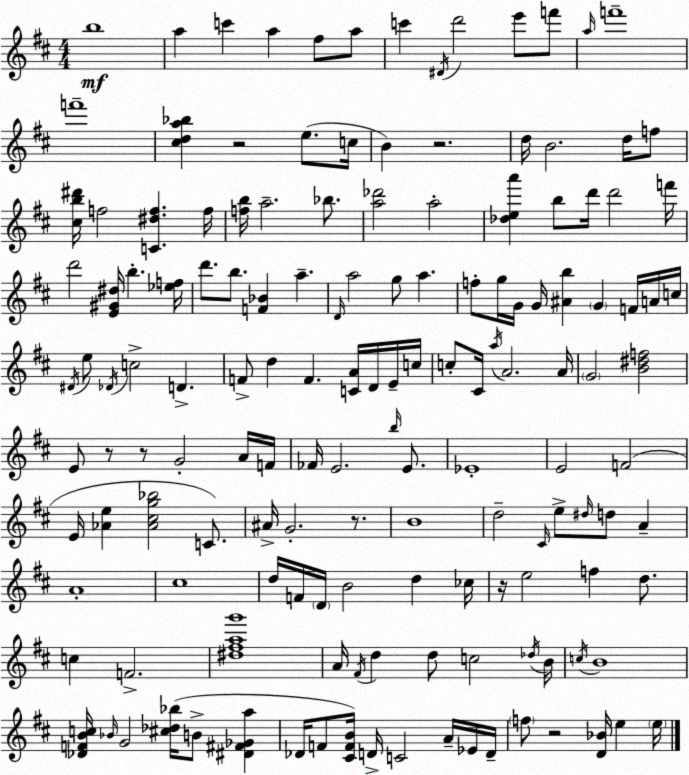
X:1
T:
M:4/4
L:1/8
K:D
!mf!b8 | a2 =c'2 a2 f a | =c'2 {/^D/2} =d'4 e' =f' | {a/2} !tenuto!=f'8 |
!tenuto!=f'8 | [cda_b]2 z4 (e3/2 =c/2 | B2) z6 | d/2 B6 d/2 =f |
[cb^d']/2 =f4 [=C^d=f]3 =f/2 | [=fb]/2 !tenuto!a6 _b3/2 | [a_d']4 .a4 | [_dea']2 b =d'/2 =d'4 =f'/2 |
d'4 [E^G^d]/2 .b3 [_e=f]/2 | d'3/2 b3/2 [=F_B]2 !tenuto!a3 | {D/2} a4 g a3 | .=f g/2 G/2 G/2 [^Ab]2 G2 =F/2 =A/2 =c/2 |
{/^D/2} e {/_D/2} !accent!=c4 !accent!=D3 | !accent!=F d2 =F3 [=CA]/2 D/2 !tenuto!E/2 =c/2 | .=c ^C/2 {/a/2} A6 A/2 | G4 [B^d=f]4 |
E z z .G4 A/2 =F/2 | _F/2 E6 {b/2} E3/2 | ._E8 | E4 (=F4 |
E/2 [_Ae]2 [_Acg_b]4 =C3/2) | !accent!^A/2 .G6 z3/2 | B8 | !tenuto!d4 {C/2} !accent!e {^d/2} =d !tenuto!A2 |
.A8 | c8 | d/2 =F/2 D/2 B4 d2 _c/2 | z/2 e4 =f2 d3/2 |
=c2 !accent!=F6 | [^dfag']8 | A/2 {/F/2} d2 d =c4 {/_d/2} B/2 | {/=c/2} B8 |
[_D=FB=c]/2 {_B/2} G4 ([^c_d_b]/2 !accent!=B [^D^F_Ga]2 | _D/2 =F [C=FB]/2) !accent!=D/2 =C4 !tenuto!A/2 _E/2 !tenuto!=D/2 | =f z4 [D_B]/2 e2 e/2 |]